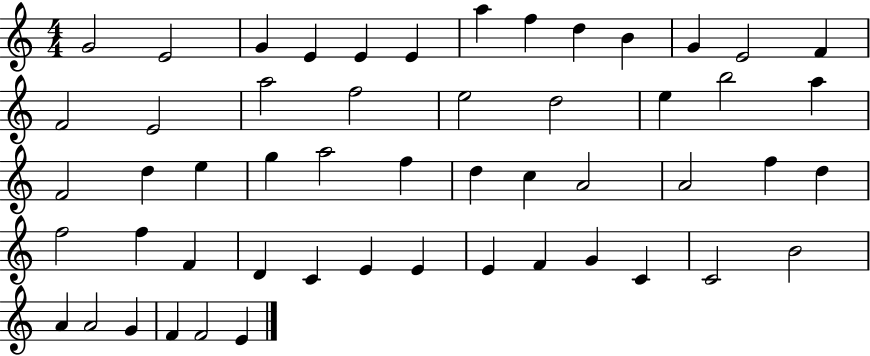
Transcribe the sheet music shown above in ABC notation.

X:1
T:
M:4/4
L:1/8
K:C
G4 E4 | G2 E2 E2 E2 | a2 f2 d2 B2 | G2 E4 F2 |
F4 E4 | a4 f4 | e4 d4 | e2 b4 a2 |
F4 d2 e2 | g2 a4 f2 | d2 c2 A4 | A4 f2 d2 |
f4 f2 F2 | D2 C2 E2 E2 | E2 F2 G2 C2 | C4 B4 |
A2 A4 G2 | F2 F4 E2 |]